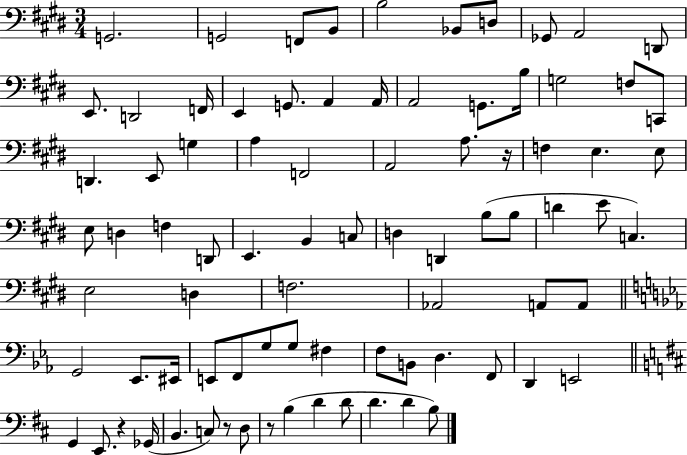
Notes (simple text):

G2/h. G2/h F2/e B2/e B3/h Bb2/e D3/e Gb2/e A2/h D2/e E2/e. D2/h F2/s E2/q G2/e. A2/q A2/s A2/h G2/e. B3/s G3/h F3/e C2/e D2/q. E2/e G3/q A3/q F2/h A2/h A3/e. R/s F3/q E3/q. E3/e E3/e D3/q F3/q D2/e E2/q. B2/q C3/e D3/q D2/q B3/e B3/e D4/q E4/e C3/q. E3/h D3/q F3/h. Ab2/h A2/e A2/e G2/h Eb2/e. E#2/s E2/e F2/e G3/e G3/e F#3/q F3/e B2/e D3/q. F2/e D2/q E2/h G2/q E2/e. R/q Gb2/s B2/q. C3/e R/e D3/e R/e B3/q D4/q D4/e D4/q. D4/q B3/e